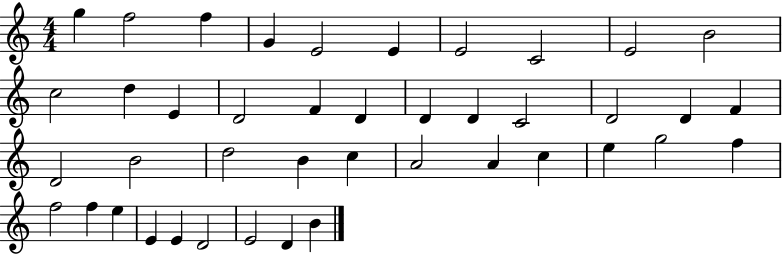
{
  \clef treble
  \numericTimeSignature
  \time 4/4
  \key c \major
  g''4 f''2 f''4 | g'4 e'2 e'4 | e'2 c'2 | e'2 b'2 | \break c''2 d''4 e'4 | d'2 f'4 d'4 | d'4 d'4 c'2 | d'2 d'4 f'4 | \break d'2 b'2 | d''2 b'4 c''4 | a'2 a'4 c''4 | e''4 g''2 f''4 | \break f''2 f''4 e''4 | e'4 e'4 d'2 | e'2 d'4 b'4 | \bar "|."
}